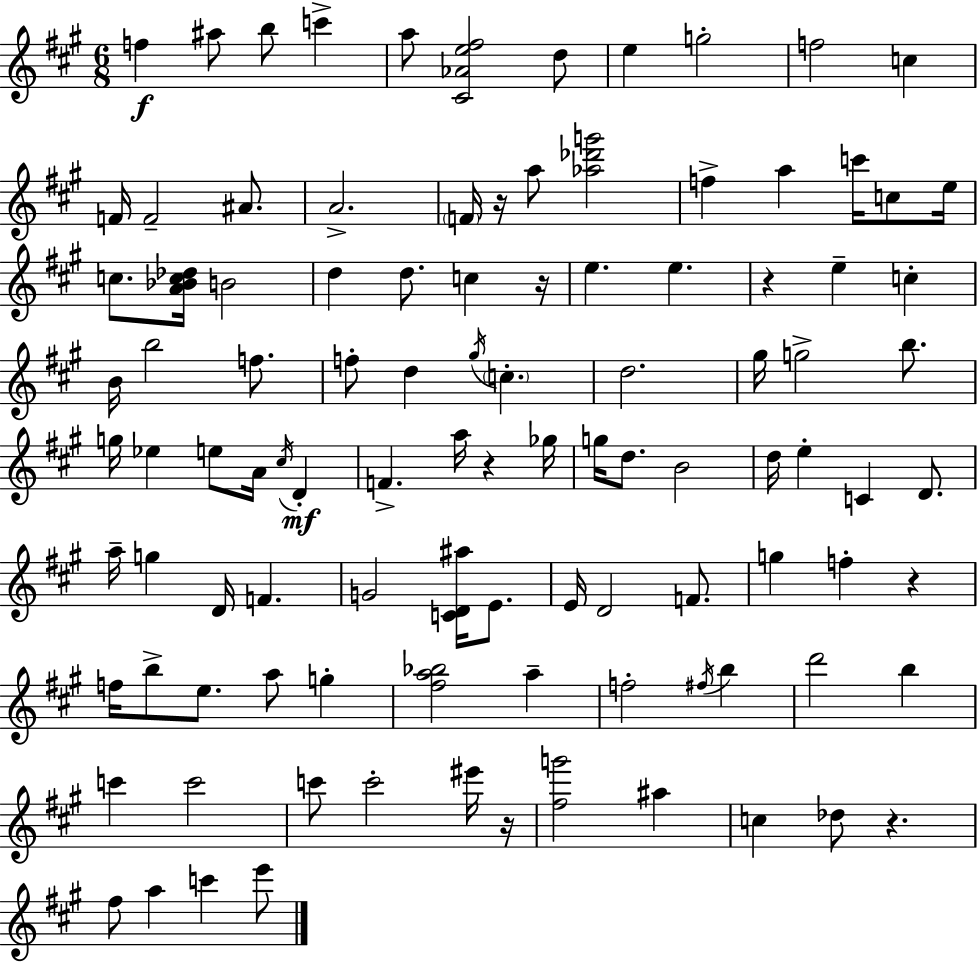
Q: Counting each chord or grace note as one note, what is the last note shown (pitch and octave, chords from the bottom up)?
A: E6